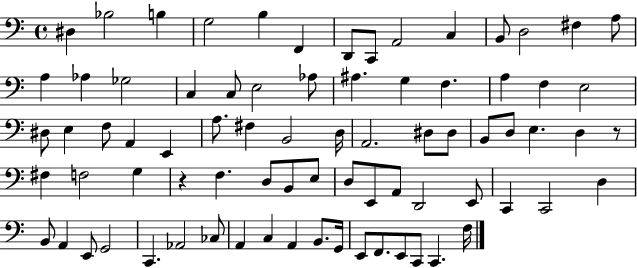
D#3/q Bb3/h B3/q G3/h B3/q F2/q D2/e C2/e A2/h C3/q B2/e D3/h F#3/q A3/e A3/q Ab3/q Gb3/h C3/q C3/e E3/h Ab3/e A#3/q. G3/q F3/q. A3/q F3/q E3/h D#3/e E3/q F3/e A2/q E2/q A3/e. F#3/q B2/h D3/s A2/h. D#3/e D#3/e B2/e D3/e E3/q. D3/q R/e F#3/q F3/h G3/q R/q F3/q. D3/e B2/e E3/e D3/e E2/e A2/e D2/h E2/e C2/q C2/h D3/q B2/e A2/q E2/e G2/h C2/q. Ab2/h Cb3/e A2/q C3/q A2/q B2/e. G2/s E2/e F2/e. E2/e C2/e C2/q. F3/s